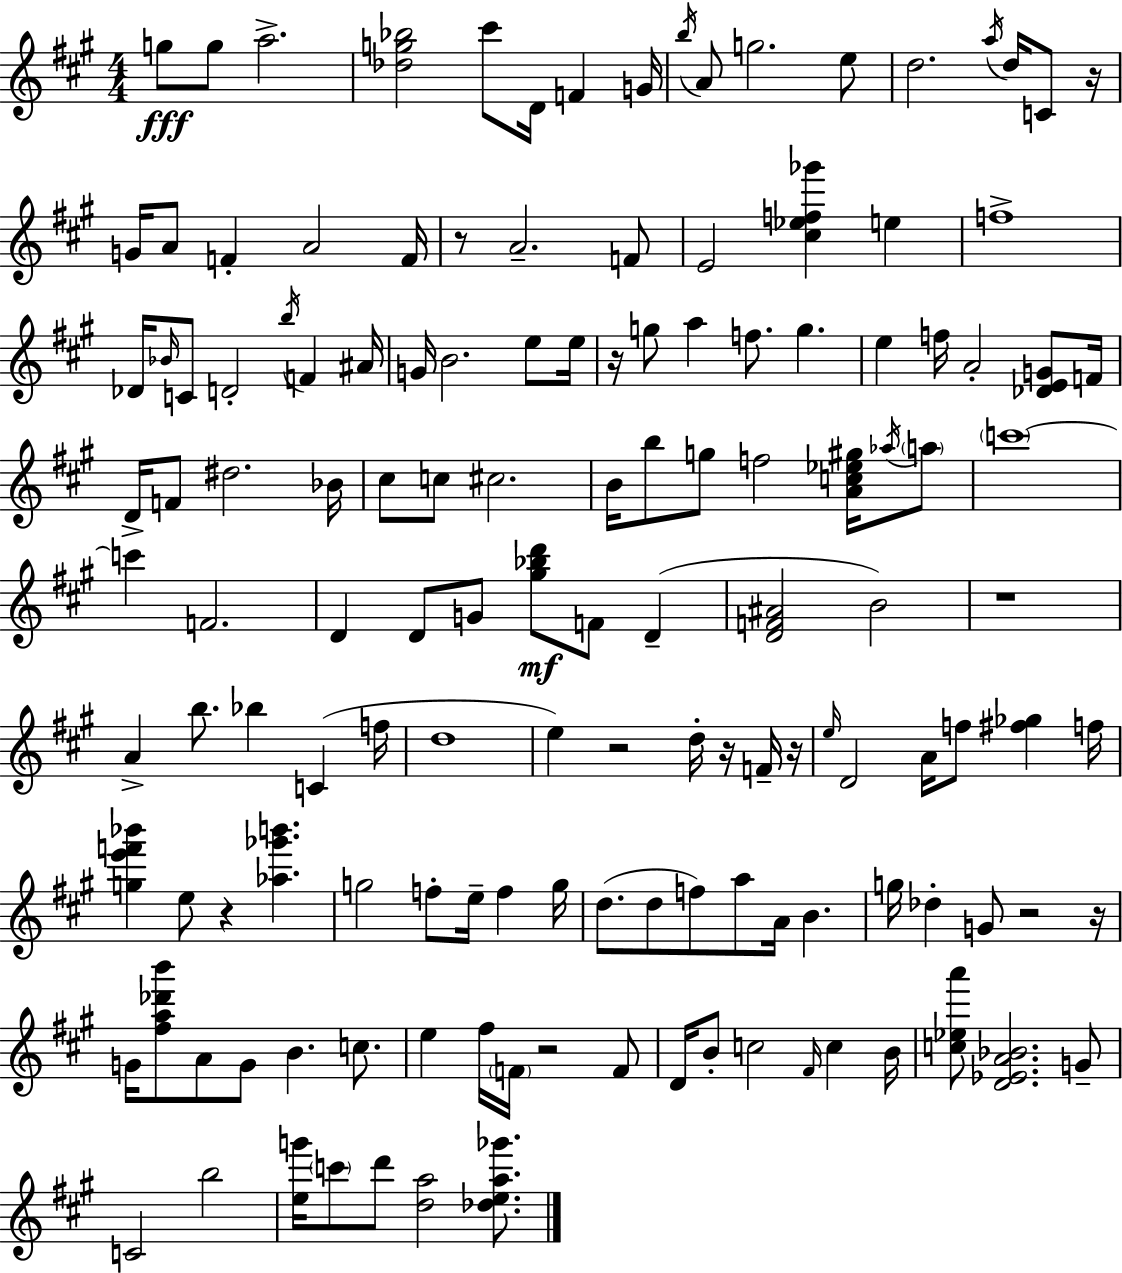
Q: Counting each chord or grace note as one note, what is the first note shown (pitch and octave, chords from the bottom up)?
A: G5